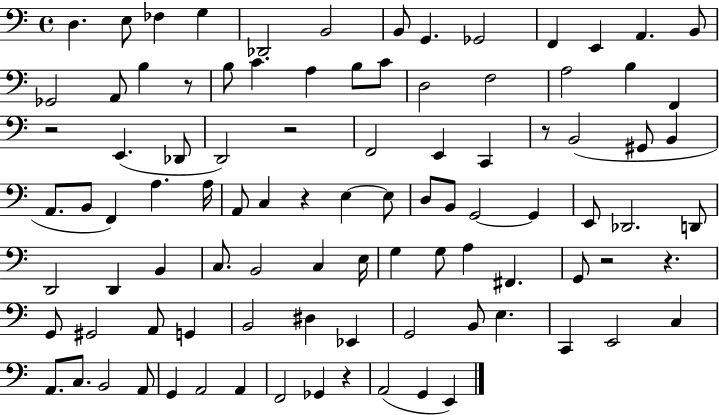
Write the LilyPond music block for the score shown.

{
  \clef bass
  \time 4/4
  \defaultTimeSignature
  \key c \major
  d4. e8 fes4 g4 | des,2 b,2 | b,8 g,4. ges,2 | f,4 e,4 a,4. b,8 | \break ges,2 a,8 b4 r8 | b8 c'4. a4 b8 c'8 | d2 f2 | a2 b4 f,4 | \break r2 e,4.( des,8 | d,2) r2 | f,2 e,4 c,4 | r8 b,2( gis,8 b,4 | \break a,8. b,8 f,4) a4. a16 | a,8 c4 r4 e4~ e8 | d8 b,8 g,2~ g,4 | e,8 des,2. d,8 | \break d,2 d,4 b,4 | c8. b,2 c4 e16 | g4 g8 a4 fis,4. | g,8 r2 r4. | \break g,8 gis,2 a,8 g,4 | b,2 dis4 ees,4 | g,2 b,8 e4. | c,4 e,2 c4 | \break a,8. c8. b,2 a,8 | g,4 a,2 a,4 | f,2 ges,4 r4 | a,2( g,4 e,4) | \break \bar "|."
}